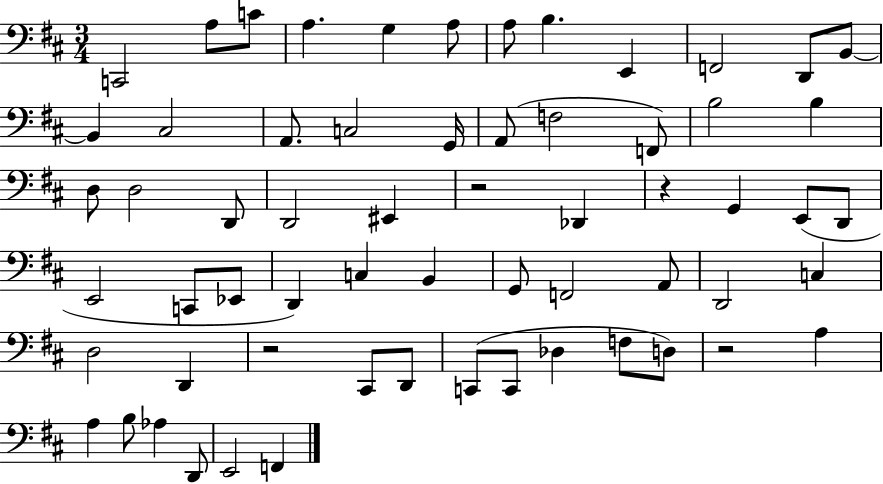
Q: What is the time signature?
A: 3/4